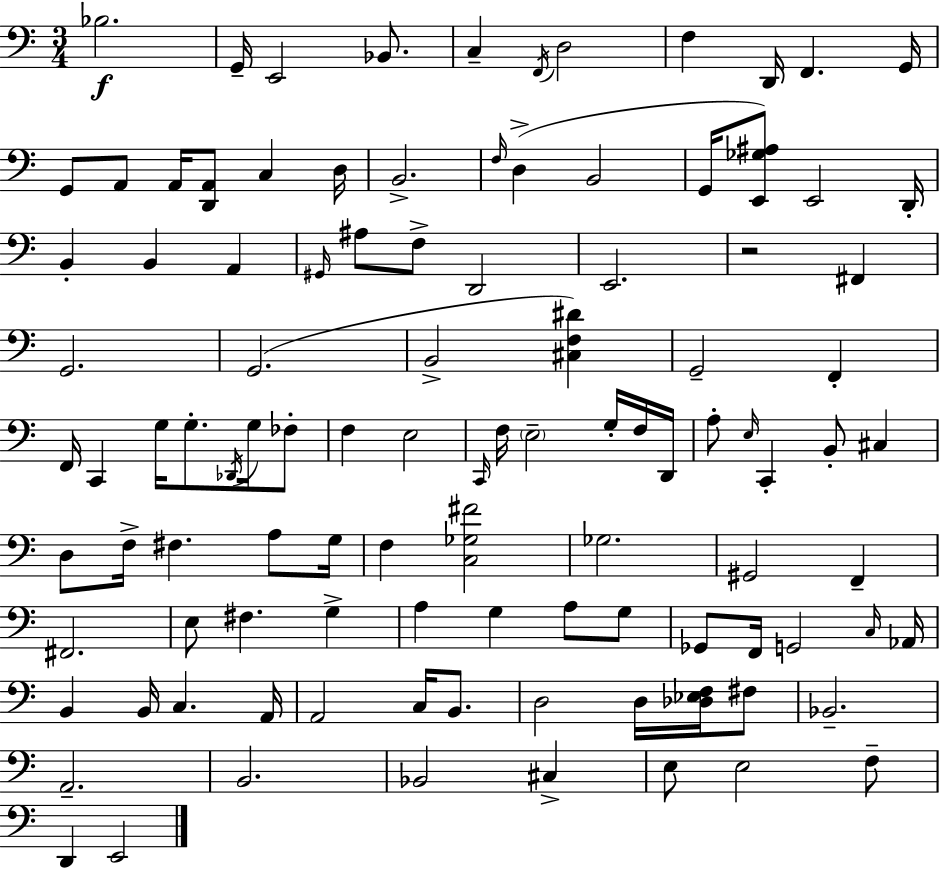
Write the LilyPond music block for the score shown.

{
  \clef bass
  \numericTimeSignature
  \time 3/4
  \key c \major
  bes2.\f | g,16-- e,2 bes,8. | c4-- \acciaccatura { f,16 } d2 | f4 d,16 f,4. g,16 | \break g,8 a,8 a,16 <d, a,>8 c4 d16 | b,2.-> | \grace { f16 } d4->( b,2 | g,16 <e, ges ais>8) e,2 d,16-. | \break b,4-. b,4 a,4 | \grace { gis,16 } ais8 f8-> d,2 | e,2. | r2 fis,4 | \break g,2. | g,2.( | b,2-> <cis f dis'>4) | g,2-- f,4-. | \break f,16 c,4 g16 g8.-. \acciaccatura { des,16 } g16 fes8-. | f4 e2 | \grace { c,16 } f16 \parenthesize e2-- g16-. f16 d,16 | a8-. \grace { e16 } c,4-. b,8-. cis4 | \break d8 f16-> fis4. a8 g16 | f4 <c ges fis'>2 | ges2. | gis,2 f,4-- | \break fis,2. | e8 fis4. g4-> | a4 g4 a8 g8 | ges,8 f,16 g,2 \grace { c16 } aes,16 | \break b,4 b,16 c4. a,16 | a,2 c16 b,8. | d2 d16 <des ees f>16 fis8 | bes,2.-- | \break a,2.-- | b,2. | bes,2 cis4-> | e8 e2 f8-- | \break d,4 e,2 | \bar "|."
}